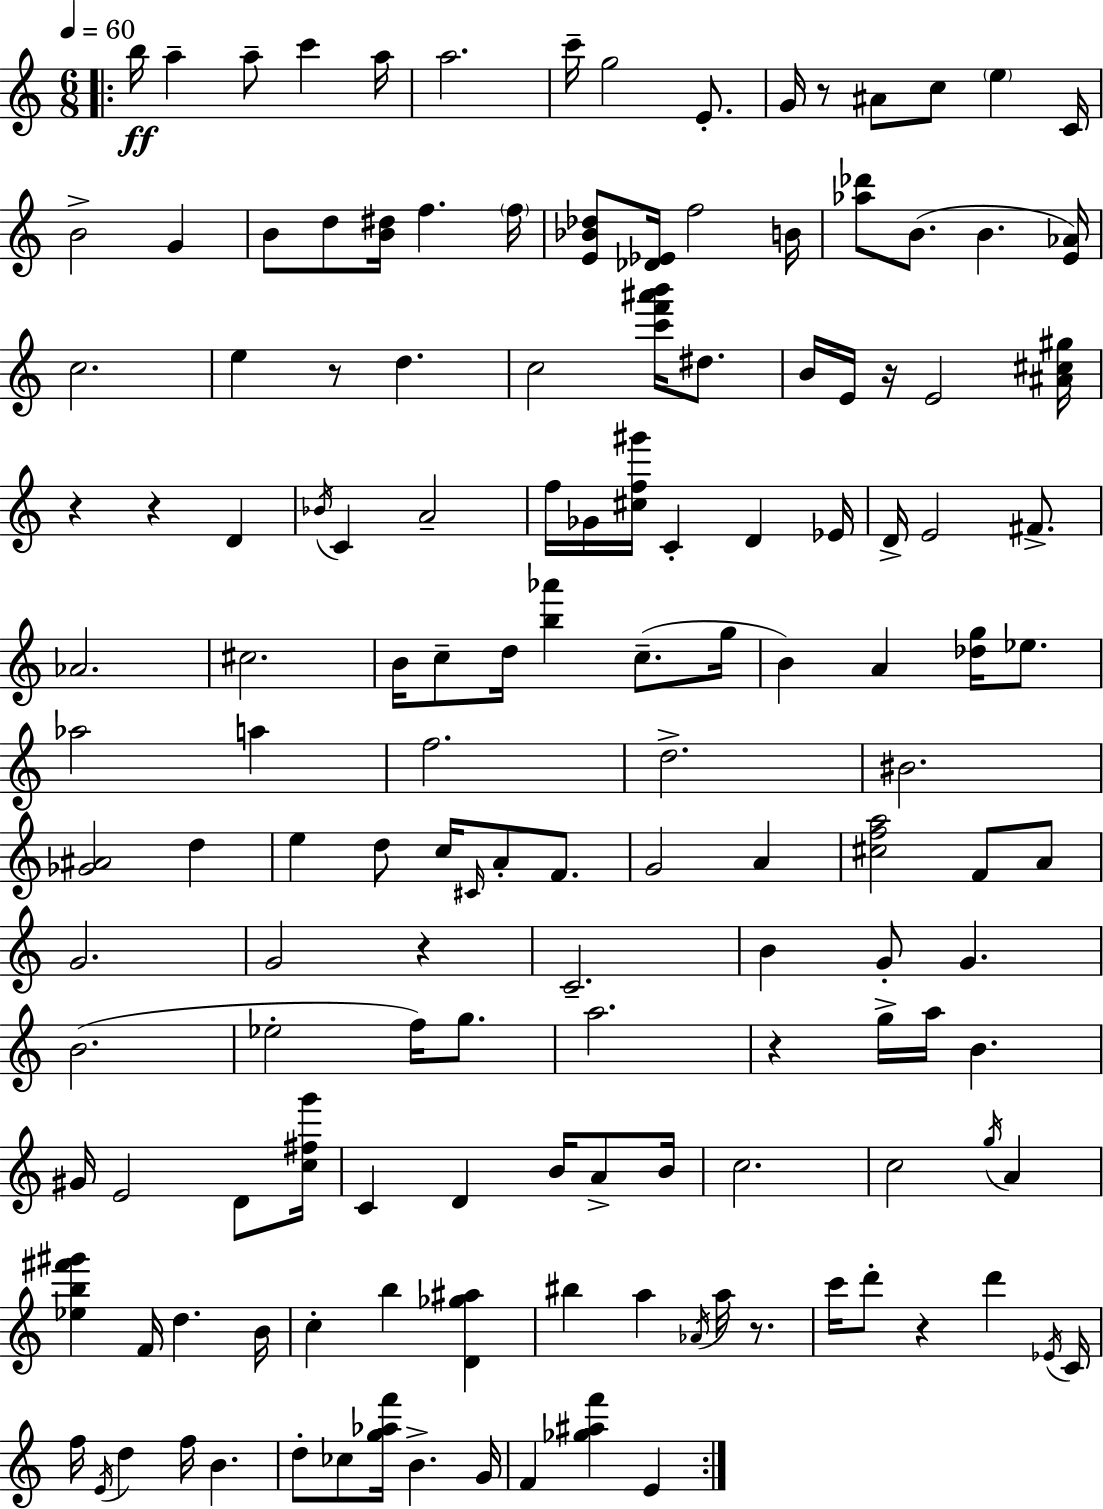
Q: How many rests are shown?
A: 9